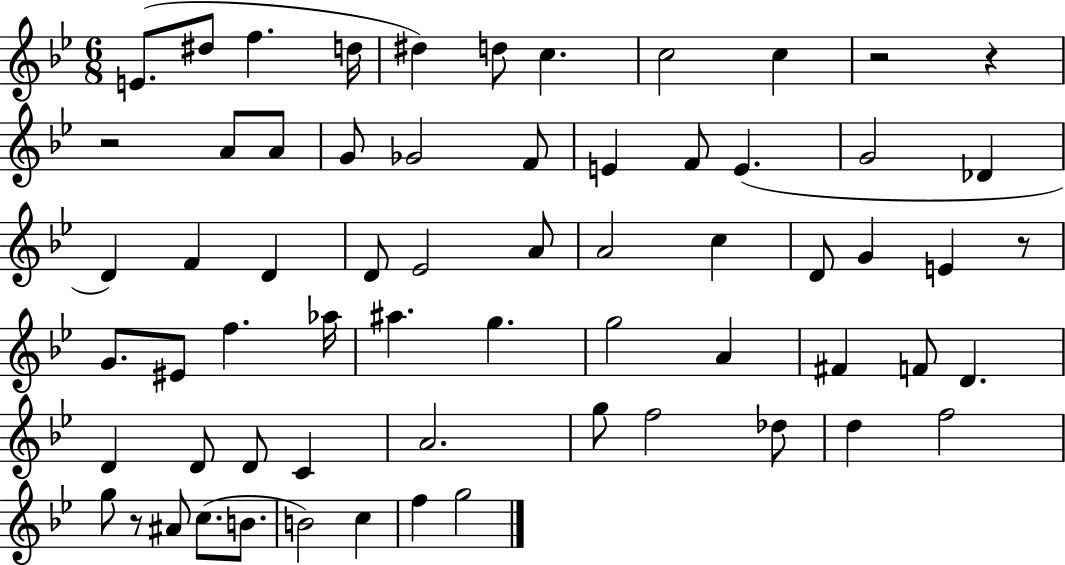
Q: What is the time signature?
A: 6/8